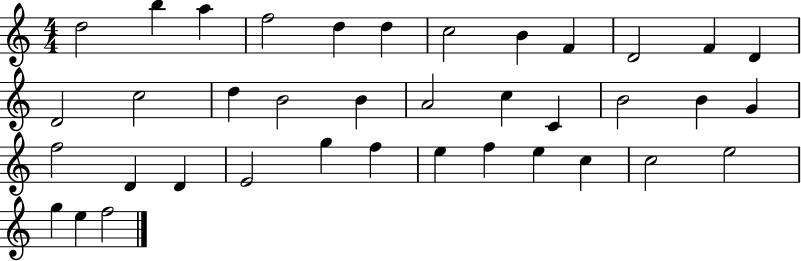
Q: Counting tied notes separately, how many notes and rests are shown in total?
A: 38